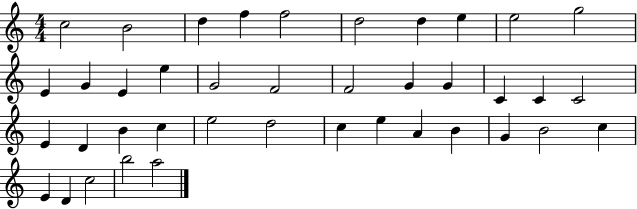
{
  \clef treble
  \numericTimeSignature
  \time 4/4
  \key c \major
  c''2 b'2 | d''4 f''4 f''2 | d''2 d''4 e''4 | e''2 g''2 | \break e'4 g'4 e'4 e''4 | g'2 f'2 | f'2 g'4 g'4 | c'4 c'4 c'2 | \break e'4 d'4 b'4 c''4 | e''2 d''2 | c''4 e''4 a'4 b'4 | g'4 b'2 c''4 | \break e'4 d'4 c''2 | b''2 a''2 | \bar "|."
}